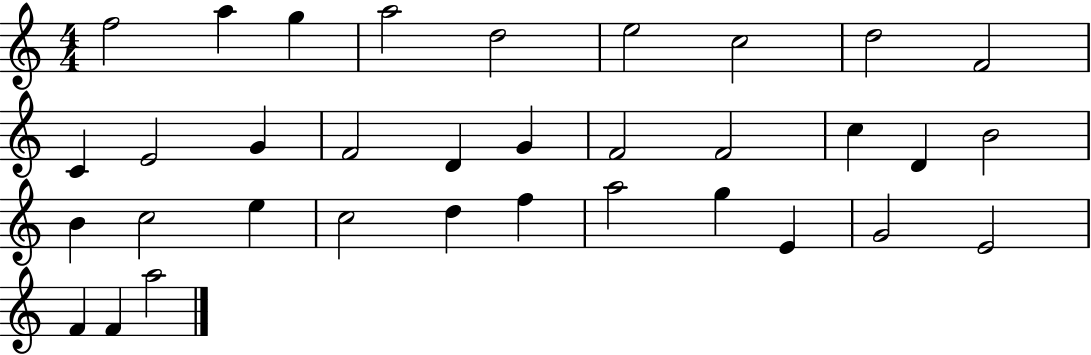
{
  \clef treble
  \numericTimeSignature
  \time 4/4
  \key c \major
  f''2 a''4 g''4 | a''2 d''2 | e''2 c''2 | d''2 f'2 | \break c'4 e'2 g'4 | f'2 d'4 g'4 | f'2 f'2 | c''4 d'4 b'2 | \break b'4 c''2 e''4 | c''2 d''4 f''4 | a''2 g''4 e'4 | g'2 e'2 | \break f'4 f'4 a''2 | \bar "|."
}